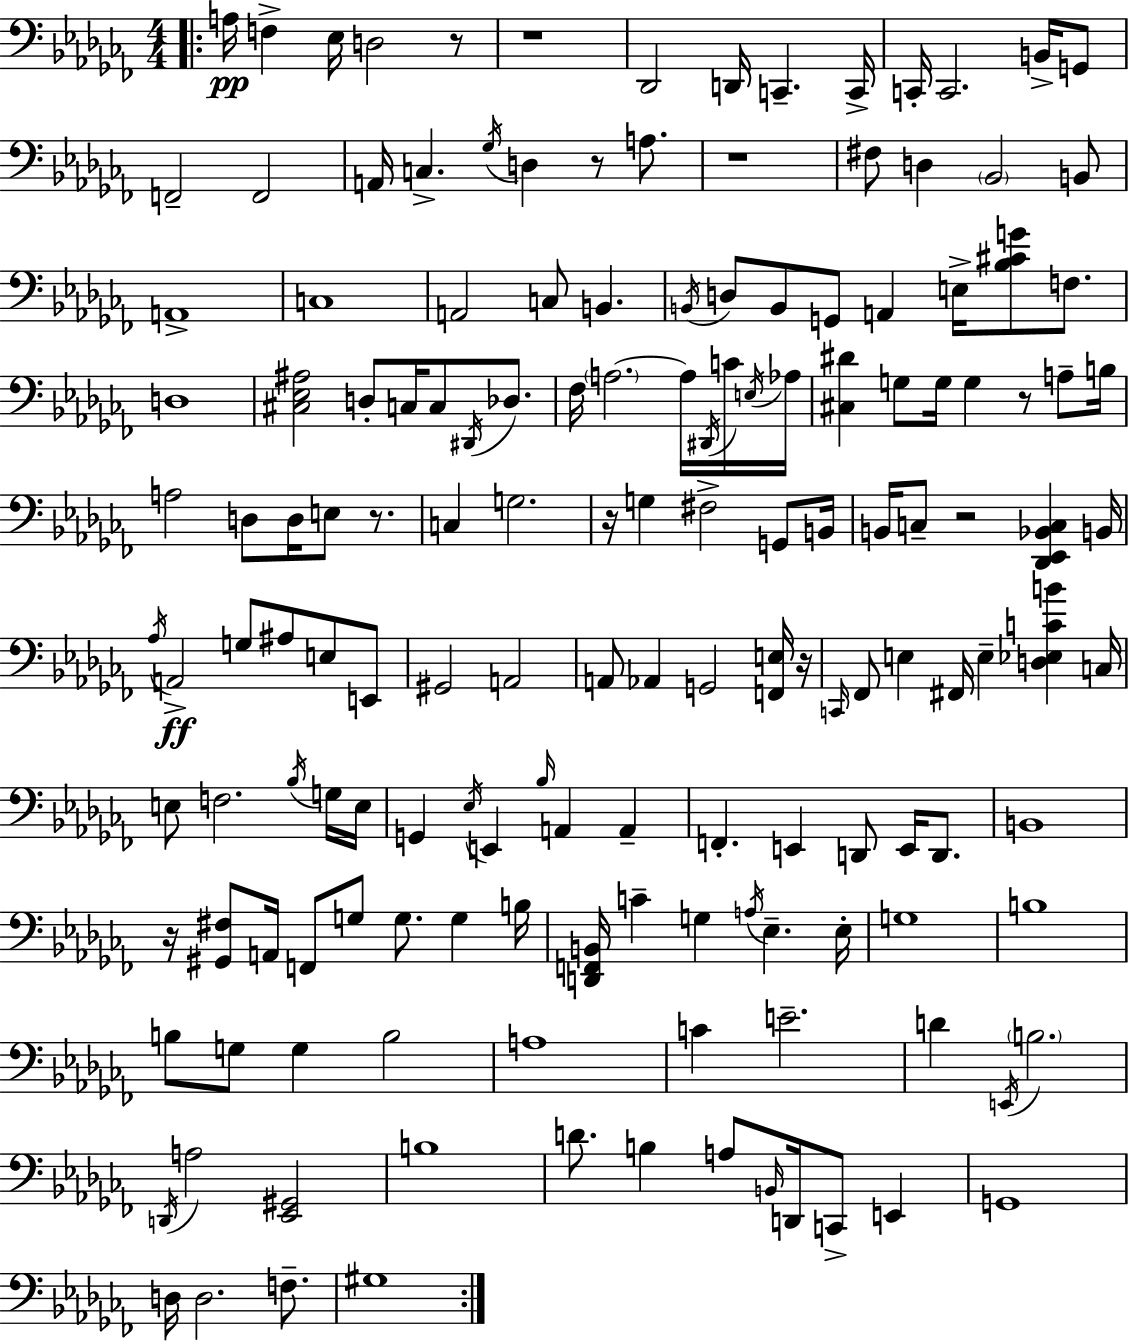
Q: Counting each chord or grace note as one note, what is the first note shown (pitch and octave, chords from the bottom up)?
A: A3